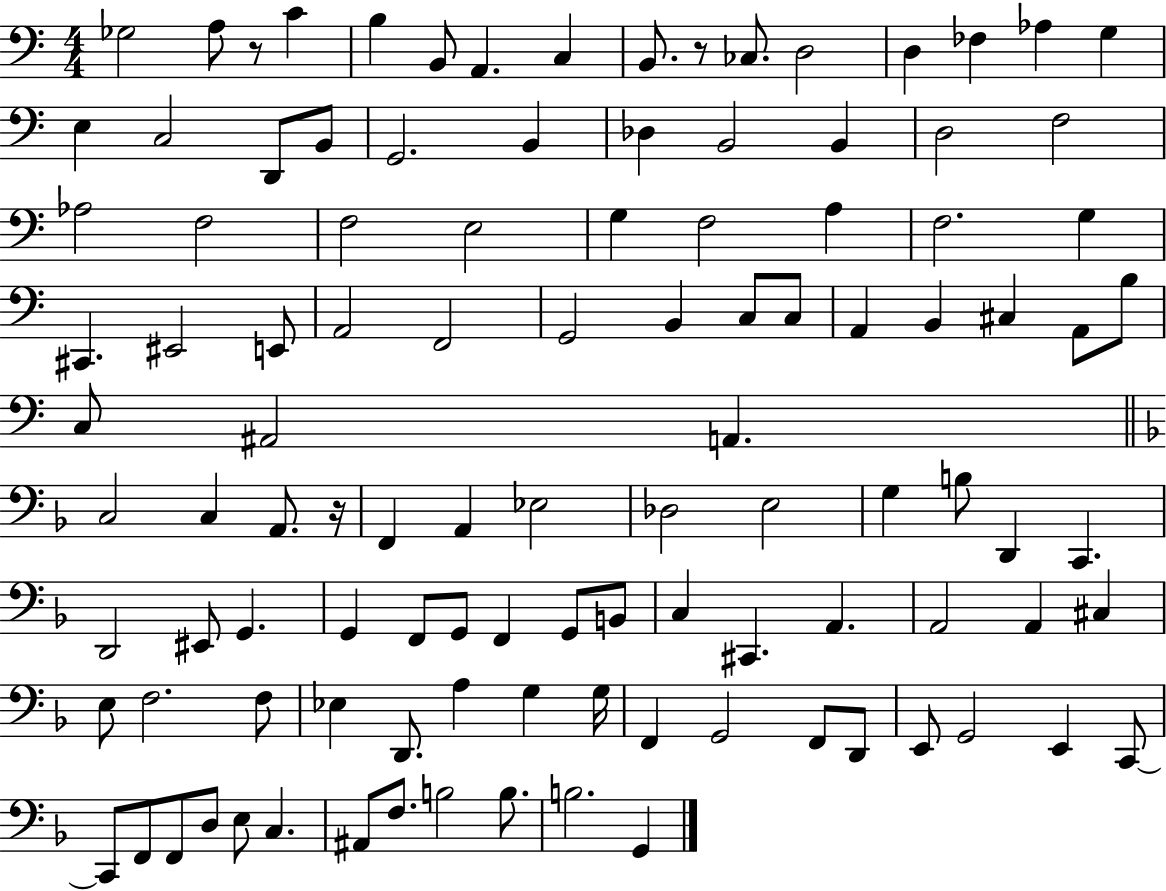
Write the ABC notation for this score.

X:1
T:
M:4/4
L:1/8
K:C clef=bass
_G,4 A, z C2 | B,2 B,, A,,3 C,2 | B,,3/2 z _C,3/2 D,4 | D,2 _F,2 _A,2 G,2 |
E,2 C,4 D,, B,, | G,,6 B,,2 | _D,2 B,,4 B,,2 | D,4 F,4 |
_A,4 F,4 | F,4 E,4 | G,2 F,4 A,2 | F,6 G,2 |
^C,,3 ^E,,4 =E,, | A,,4 F,,4 | G,,4 B,,2 C, C, | A,,2 B,,2 ^C,2 A,, B, |
C, ^A,,4 =A,,3 ||
K:Dm clef=bass
C,4 C,2 A,,3/2 z/2 | F,,2 A,,2 _E,4 | _D,4 E,4 | G,2 =B, D,,2 C,,3 |
D,,4 ^E,, G,,3 | G,,2 F,, G,, F,,2 G,, =B,, | C,2 ^C,,3 A,,3 | A,,4 A,,2 ^C,2 |
E, F,6 F, | _E,2 D,,3/2 A,2 G,2 G,/2 | F,,2 G,,4 F,, D,, | E,, G,,4 E,,2 C,,- |
C,, F,, F,, D, E, C,3 | ^A,, F,3/2 =B,4 =B,3/2 | =B,6 G,,2 |]